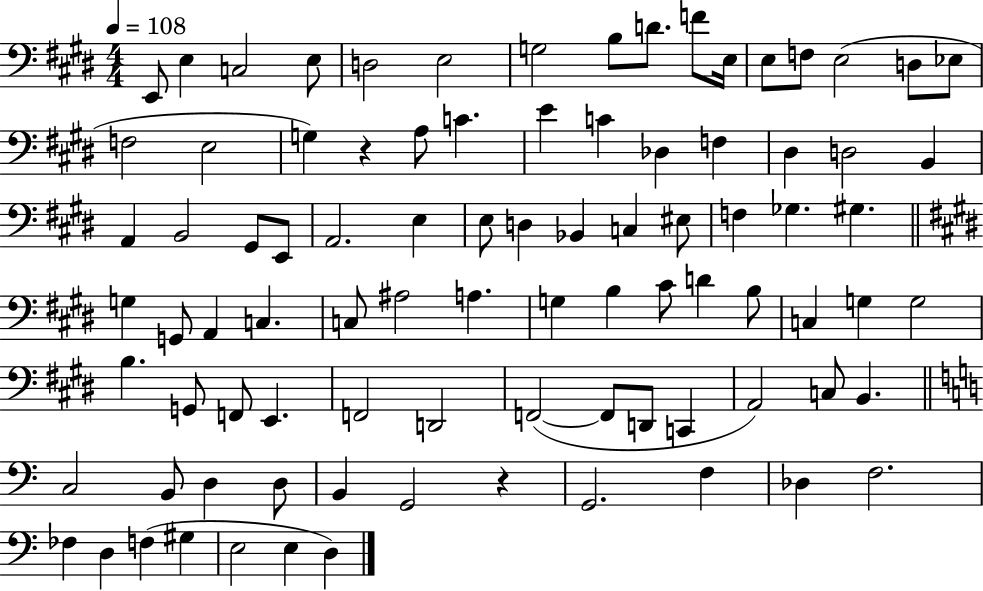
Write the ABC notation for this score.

X:1
T:
M:4/4
L:1/8
Q:1/4=108
K:E clef=bass
E,, E,2 =C,4 E, | =D,4 E,4 | =G,4 B, =D3/2 =F E,/2 | E, =F, (E,4 =D, _E, |
=F,4 E,4 | =G,2) z2 A, =C3 | E2 =C2 _D,2 =F,2 | D,2 =D,4 B,,2 |
A,,2 B,,4 G,, E,, | A,,6 E,2 | E, =D,2 _B,,2 =C,2 ^E, | =F,2 _G,3 ^G,3 ||
K:E clef=bass
=G,2 =G,, A,,2 =C,3 | =C, ^A,4 =A,3 | =G,2 B,2 C =D2 B, | =C,2 =G,2 =G,4 |
B,3 =G,, =F,, E,,3 | =F,,4 =D,,4 | (=F,,4- =F,, =D,, =C,,2 | A,,4) =C, B,,3 ||
K:C clef=bass
C,4 B,, D,2 D, | B,,2 G,,4 z2 | G,,6 F,2 | _D,2 F,6 |
_F,2 D,2 (=F,2 ^G,2 | E,4 E,2 D,2) |]